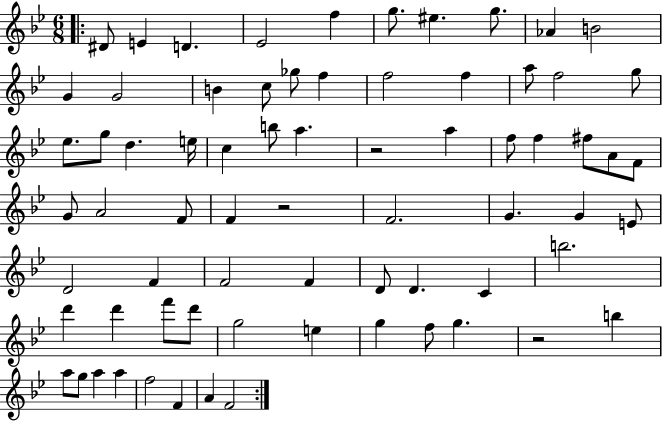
{
  \clef treble
  \numericTimeSignature
  \time 6/8
  \key bes \major
  \repeat volta 2 { \bar ".|:" dis'8 e'4 d'4. | ees'2 f''4 | g''8. eis''4. g''8. | aes'4 b'2 | \break g'4 g'2 | b'4 c''8 ges''8 f''4 | f''2 f''4 | a''8 f''2 g''8 | \break ees''8. g''8 d''4. e''16 | c''4 b''8 a''4. | r2 a''4 | f''8 f''4 fis''8 a'8 f'8 | \break g'8 a'2 f'8 | f'4 r2 | f'2. | g'4. g'4 e'8 | \break d'2 f'4 | f'2 f'4 | d'8 d'4. c'4 | b''2. | \break d'''4 d'''4 f'''8 d'''8 | g''2 e''4 | g''4 f''8 g''4. | r2 b''4 | \break a''8 g''8 a''4 a''4 | f''2 f'4 | a'4 f'2 | }
}